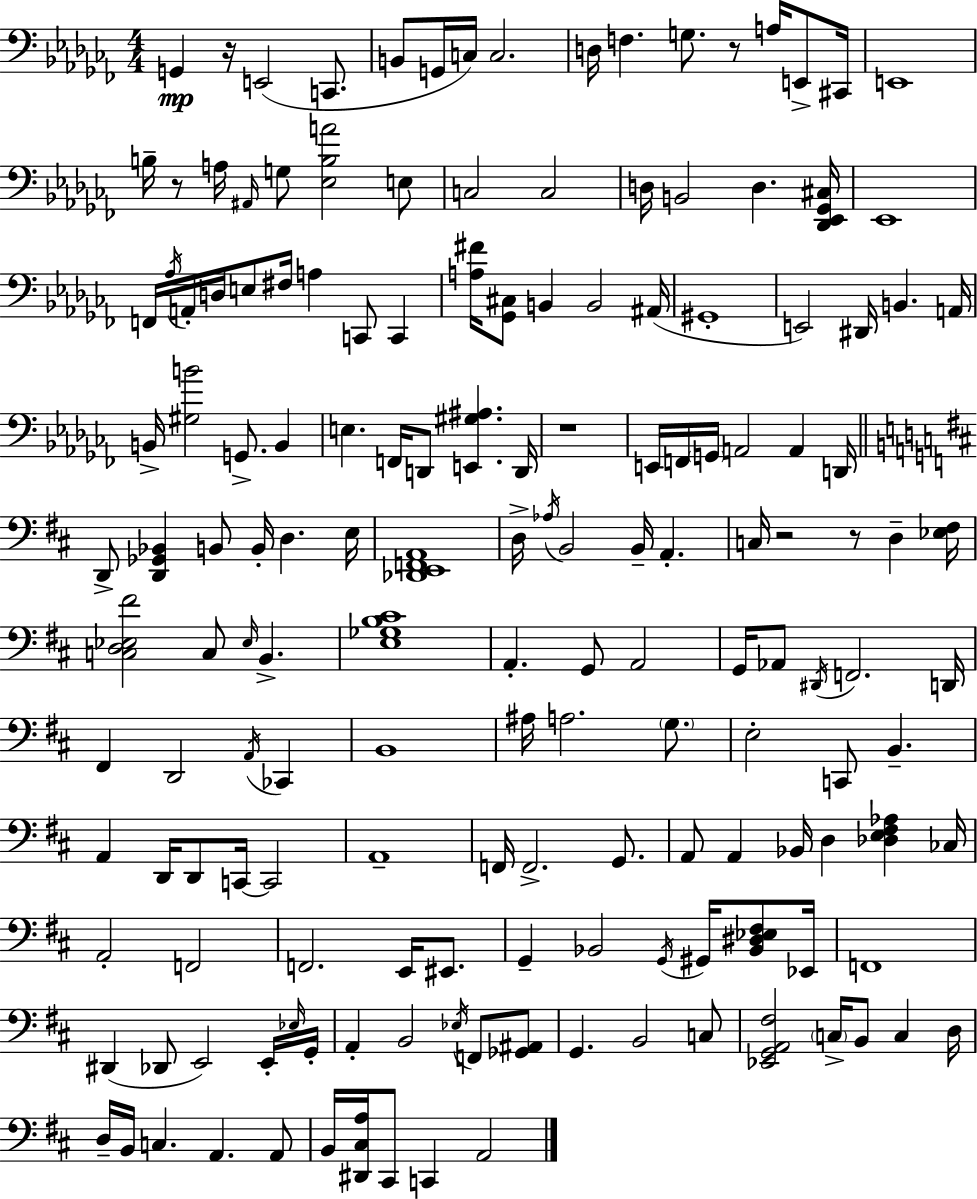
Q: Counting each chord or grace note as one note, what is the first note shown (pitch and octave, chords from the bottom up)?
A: G2